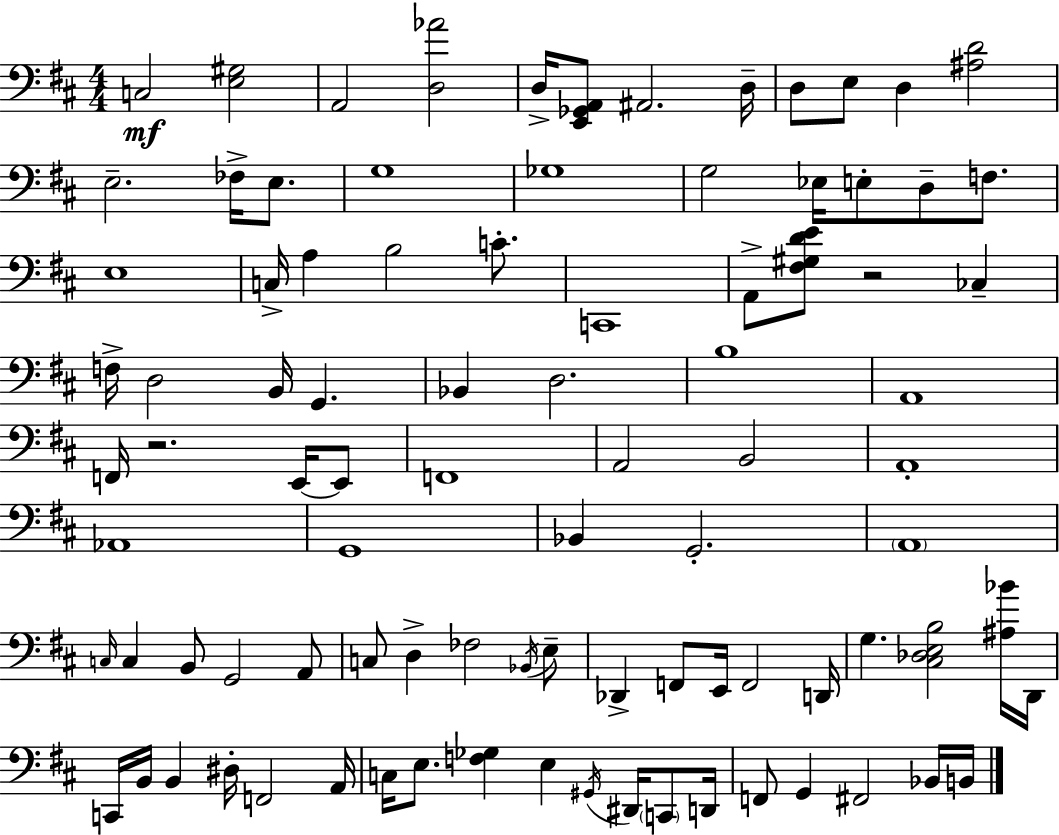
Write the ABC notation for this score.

X:1
T:
M:4/4
L:1/8
K:D clef=bass
!mf!=C,4 [E,^G,]4 | A,,4 [D,_A]4 | !accent!D,/2 [E,,_G,,A,,] ^A,,6 !tenuto!D,/2 | D, E, D,2 [^A,D]4 |
!tenuto!E,6 !accent!_F,/2 E,3/2 | G,8 | _G,8 | G,4 _E,/2 .=E, !tenuto!D, =F,3/2 |
E,8 | !accent!=C,/2 A,2 B,4 .=C3/2 | =C,,8 | !accent!A,, [F,^G,DE] z4 !tenuto!_C,2 |
!accent!=F,/2 D,4 B,,/2 G,,3 | _B,,2 D,6 | B,8 | A,,8 |
=F,,/2 z6 E,,/2- E,, | =F,,8 | A,,4 B,,4 | .A,,8 |
_A,,8 | G,,8 | _B,,2 .G,,6 | A,,8 |
{=C,/2} =C,2 B,, G,,4 A,, | =C, !accent!D,2 _F,4 {/_B,,/2} !tenuto!E, | !accent!_D,,2 =F,, E,,/2 =F,,4 =D,,/2 | G,3 [C,_D,E,B,]4 [^A,_B]/2 =D,,/2 |
=C,,/2 B,,/2 B,,2 .^D,/2 =F,,4 A,,/2 | =C,/2 E,3/2 [=F,_G,]2 E,2 {/^G,,/2} ^D,,/2 =C,, =D,,/2 | =F,, G,,2 ^F,,4 _B,,/2 =B,,/2 |]